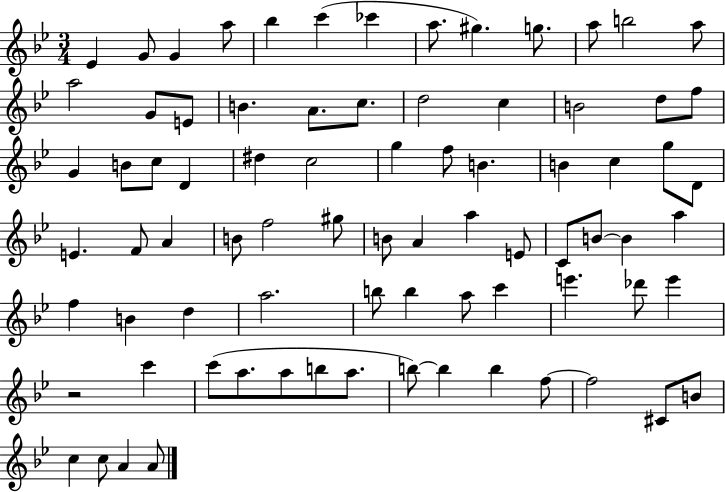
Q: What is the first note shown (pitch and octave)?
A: Eb4